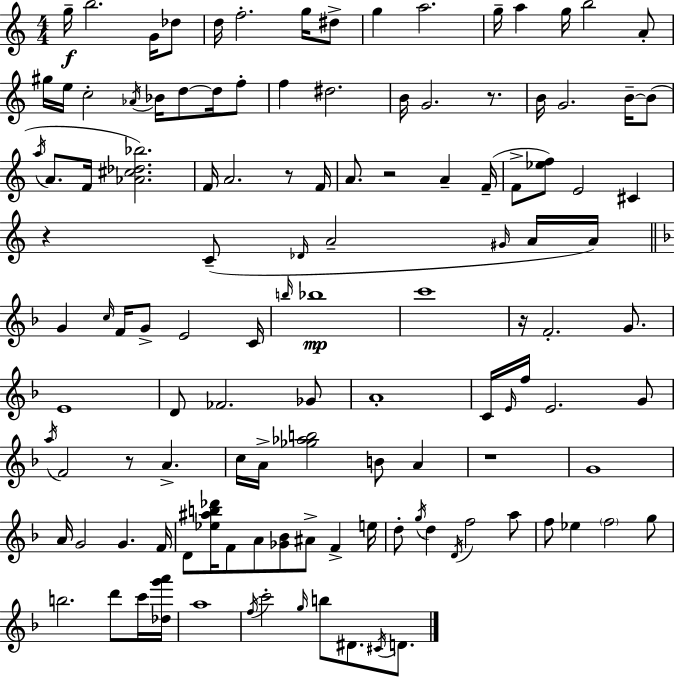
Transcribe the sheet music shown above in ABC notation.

X:1
T:
M:4/4
L:1/8
K:C
!f!!tenuto!g/2 b6 G/2 _d | d/2 .f6 g/2 !accent!^d | g2 a6 | !tenuto!g/2 a2 g/2 b4 .A |
^g/2 e/2 .c4 {/_A/2} _B/2 d- d/2 .f | f2 ^d6 | B/2 G6 z3/2 | B/2 G6 !tenuto!B/2- (B |
{/a/2} A3/2 F/2 [_A^c_d_b]6) | F/2 A6 z F/2 | A3/2 z4 !tenuto!A2 (!tenuto!F/2 | !accent!F [_ef]) =E4 ^C2 |
z2 (!tenuto!C {_D/2} !tenuto!A4 {^G/2} A/2 A/2) ||
K:Dm
G2 {c/2} F/2 !accent!G E4 C/2 | {=b/2} !mp!_b8 | c'8 | z/2 .F6 G3/2 |
E8 | D _F6 _G | .A8 | C/2 {E/2} f/2 E6 G |
{/a/2} F4 z !accent!A3 | c/2 !accent!A/2 [_g_a=b]4 =B =A2 | z8 | G8 |
A/2 G4 G3 F/2 | D [_e^a=b_d']/2 F =A [_G_B] !accent!^A !accent!F2 =e/2 | .d {/g/2} d2 {/D/2} f4 a | f _e2 f4 g |
=b6 d' c'/2 [_dg'a']/2 | a8 | {/f/2} .c'4 {g/2} =b ^D3/2 {/^C/2} =D3/2 |]